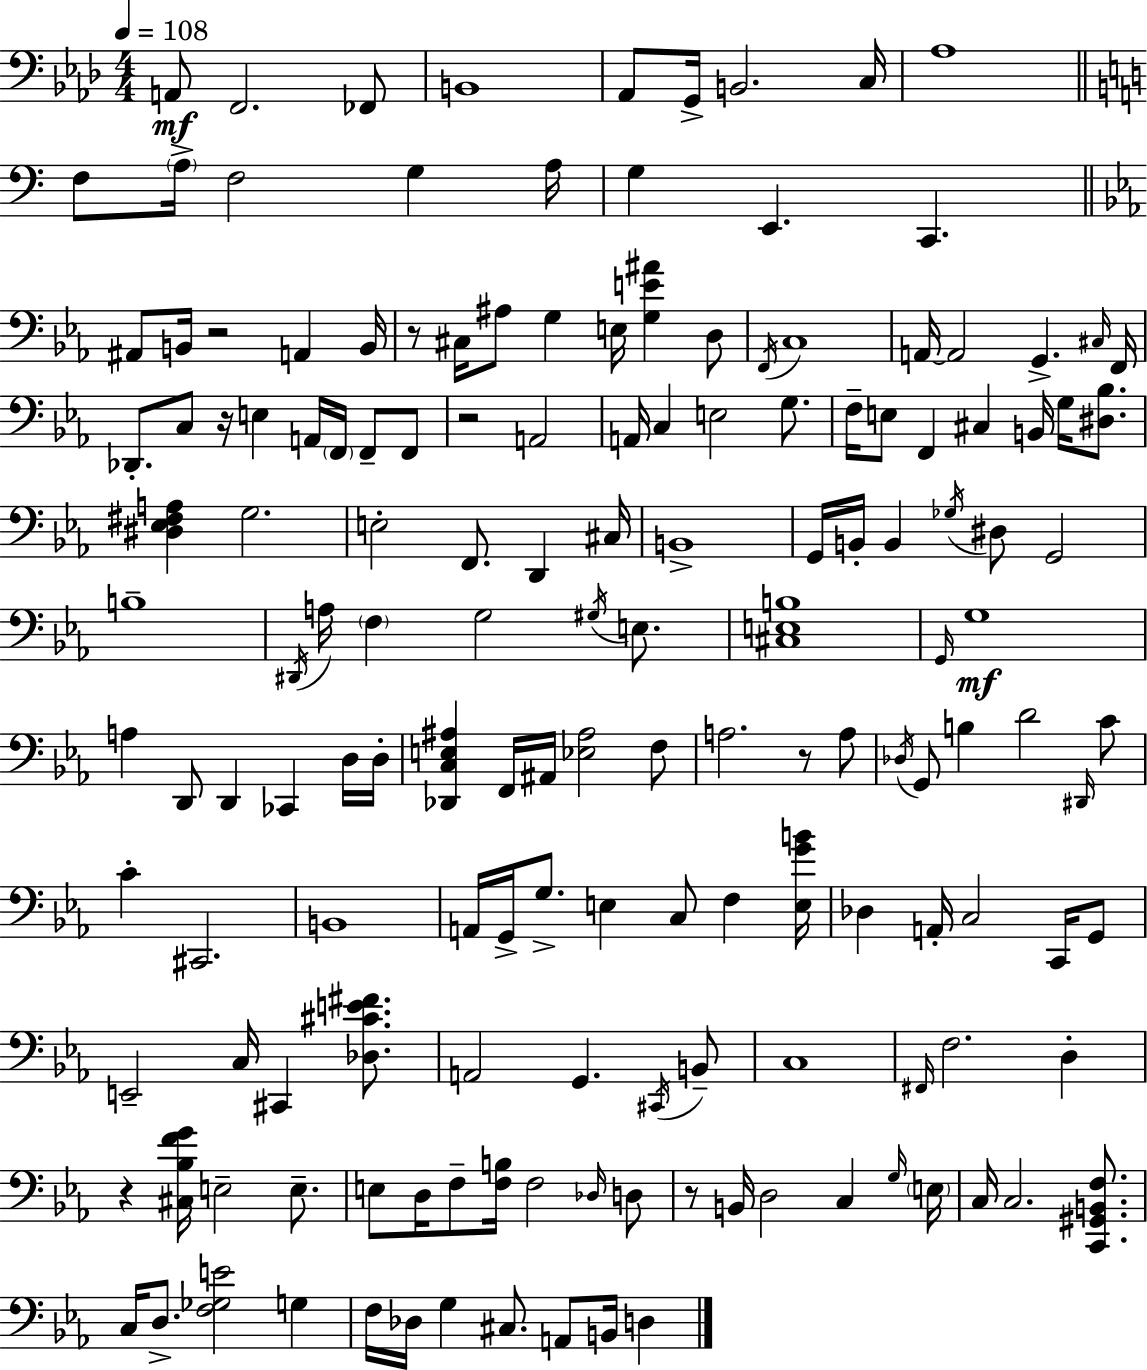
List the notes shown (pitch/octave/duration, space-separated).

A2/e F2/h. Fb2/e B2/w Ab2/e G2/s B2/h. C3/s Ab3/w F3/e A3/s F3/h G3/q A3/s G3/q E2/q. C2/q. A#2/e B2/s R/h A2/q B2/s R/e C#3/s A#3/e G3/q E3/s [G3,E4,A#4]/q D3/e {F2/s} C3/w A2/s A2/h G2/q. {C#3/s} F2/s Db2/e. C3/e R/s E3/q A2/s F2/s F2/e F2/e R/h A2/h A2/s C3/q E3/h G3/e. F3/s E3/e F2/q C#3/q B2/s G3/s [D#3,Bb3]/e. [D#3,Eb3,F#3,A3]/q G3/h. E3/h F2/e. D2/q C#3/s B2/w G2/s B2/s B2/q {Gb3/s} D#3/e G2/h B3/w {D#2/s} A3/s F3/q G3/h {G#3/s} E3/e. [C#3,E3,B3]/w {G2/s} G3/w A3/q D2/e D2/q Cb2/q D3/s D3/s [Db2,C3,E3,A#3]/q F2/s A#2/s [Eb3,A#3]/h F3/e A3/h. R/e A3/e {Db3/s} G2/e B3/q D4/h {D#2/s} C4/e C4/q C#2/h. B2/w A2/s G2/s G3/e. E3/q C3/e F3/q [E3,G4,B4]/s Db3/q A2/s C3/h C2/s G2/e E2/h C3/s C#2/q [Db3,C#4,E4,F#4]/e. A2/h G2/q. {C#2/s} B2/e C3/w {F#2/s} F3/h. D3/q R/q [C#3,Bb3,F4,G4]/s E3/h E3/e. E3/e D3/s F3/e [F3,B3]/s F3/h {Db3/s} D3/e R/e B2/s D3/h C3/q {G3/s} E3/s C3/s C3/h. [C2,G#2,B2,F3]/e. C3/s D3/e. [F3,Gb3,E4]/h G3/q F3/s Db3/s G3/q C#3/e. A2/e B2/s D3/q